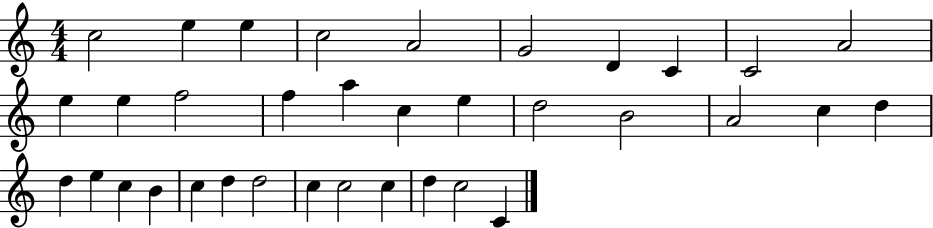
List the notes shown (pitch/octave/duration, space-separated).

C5/h E5/q E5/q C5/h A4/h G4/h D4/q C4/q C4/h A4/h E5/q E5/q F5/h F5/q A5/q C5/q E5/q D5/h B4/h A4/h C5/q D5/q D5/q E5/q C5/q B4/q C5/q D5/q D5/h C5/q C5/h C5/q D5/q C5/h C4/q